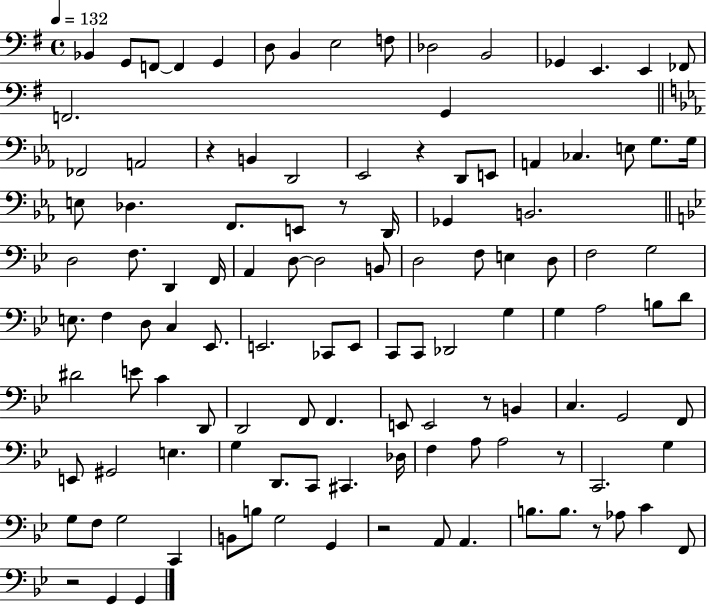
Bb2/q G2/e F2/e F2/q G2/q D3/e B2/q E3/h F3/e Db3/h B2/h Gb2/q E2/q. E2/q Fb2/e F2/h. G2/q Fb2/h A2/h R/q B2/q D2/h Eb2/h R/q D2/e E2/e A2/q Cb3/q. E3/e G3/e. G3/s E3/e Db3/q. F2/e. E2/e R/e D2/s Gb2/q B2/h. D3/h F3/e. D2/q F2/s A2/q D3/e D3/h B2/e D3/h F3/e E3/q D3/e F3/h G3/h E3/e. F3/q D3/e C3/q Eb2/e. E2/h. Cb2/e E2/e C2/e C2/e Db2/h G3/q G3/q A3/h B3/e D4/e D#4/h E4/e C4/q D2/e D2/h F2/e F2/q. E2/e E2/h R/e B2/q C3/q. G2/h F2/e E2/e G#2/h E3/q. G3/q D2/e. C2/e C#2/q. Db3/s F3/q A3/e A3/h R/e C2/h. G3/q G3/e F3/e G3/h C2/q B2/e B3/e G3/h G2/q R/h A2/e A2/q. B3/e. B3/e. R/e Ab3/e C4/q F2/e R/h G2/q G2/q